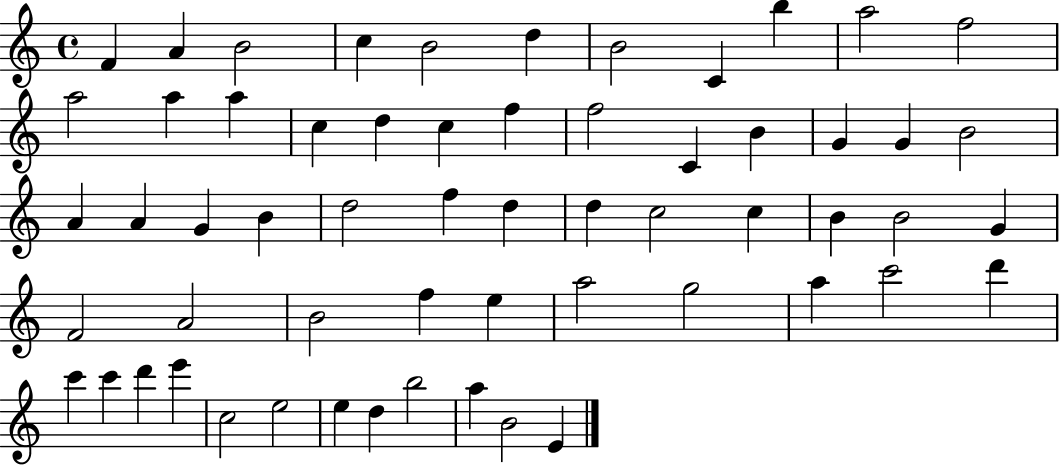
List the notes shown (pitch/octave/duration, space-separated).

F4/q A4/q B4/h C5/q B4/h D5/q B4/h C4/q B5/q A5/h F5/h A5/h A5/q A5/q C5/q D5/q C5/q F5/q F5/h C4/q B4/q G4/q G4/q B4/h A4/q A4/q G4/q B4/q D5/h F5/q D5/q D5/q C5/h C5/q B4/q B4/h G4/q F4/h A4/h B4/h F5/q E5/q A5/h G5/h A5/q C6/h D6/q C6/q C6/q D6/q E6/q C5/h E5/h E5/q D5/q B5/h A5/q B4/h E4/q